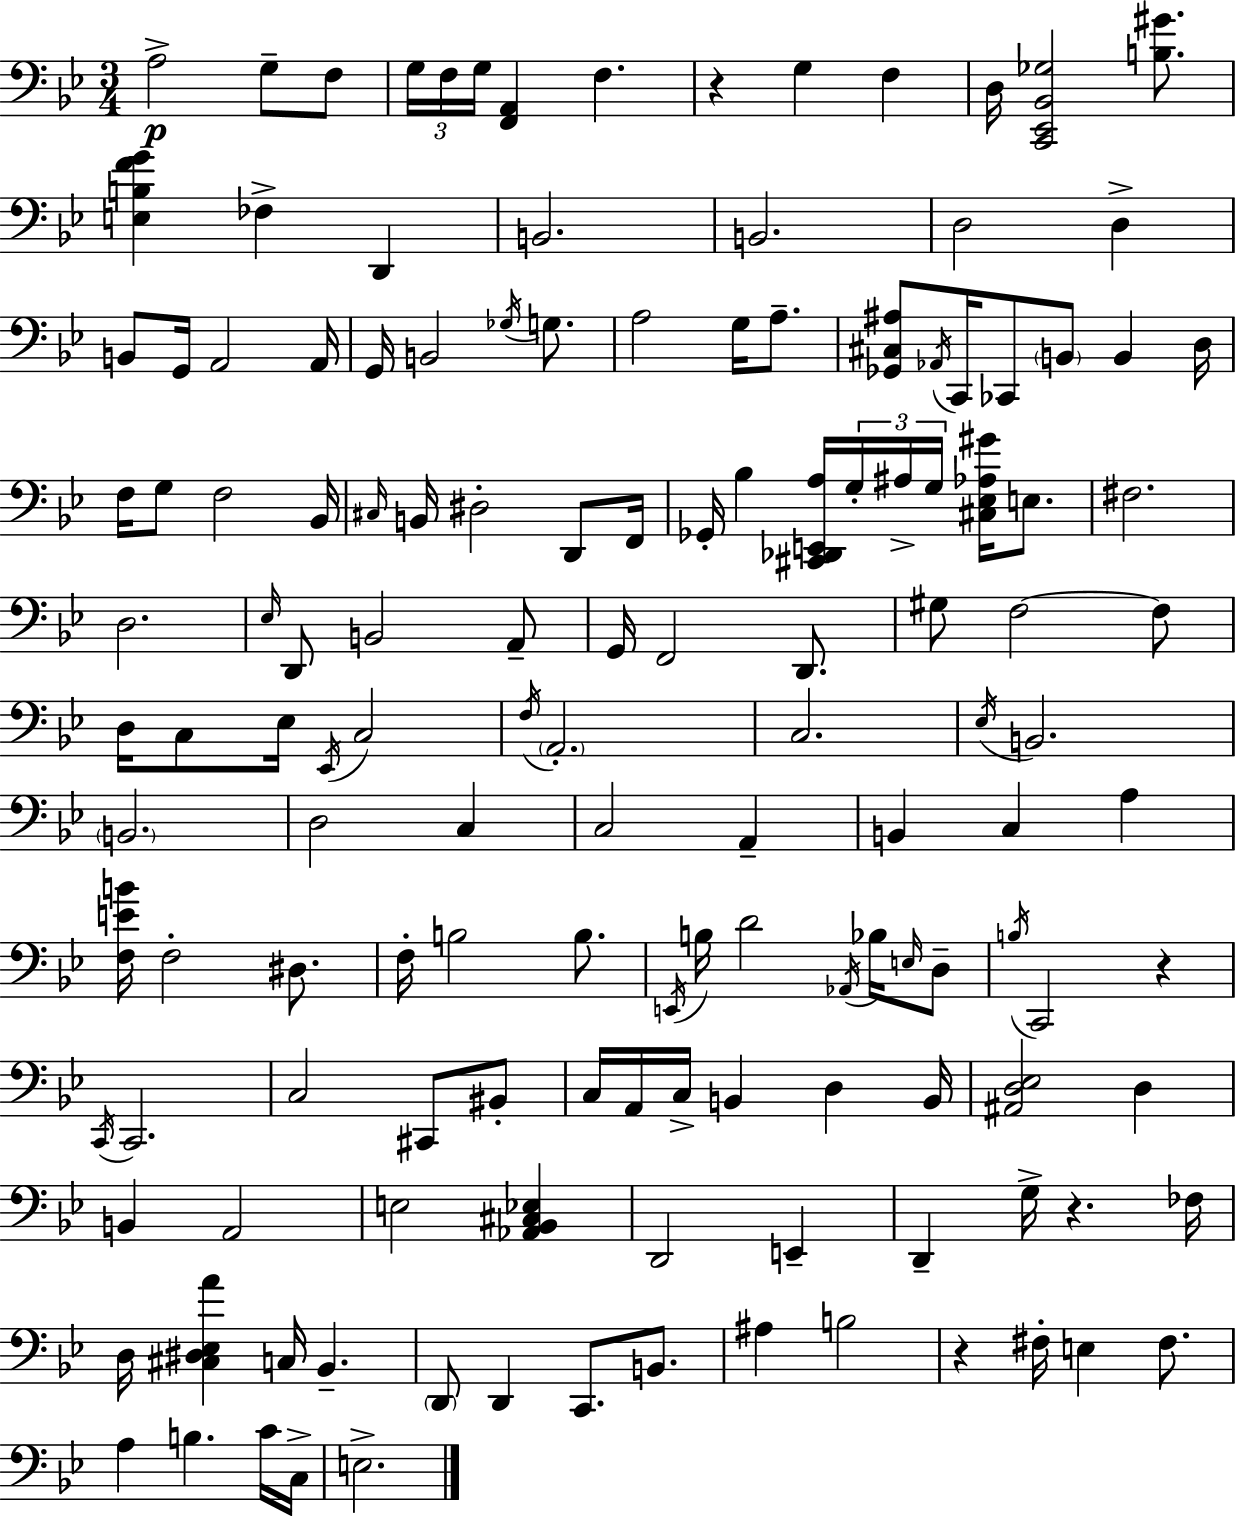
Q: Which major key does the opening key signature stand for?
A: Bb major